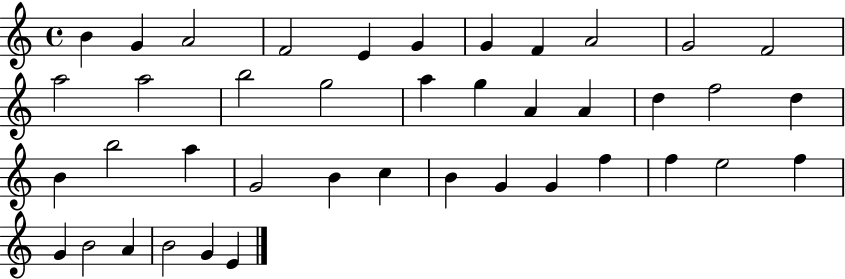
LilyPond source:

{
  \clef treble
  \time 4/4
  \defaultTimeSignature
  \key c \major
  b'4 g'4 a'2 | f'2 e'4 g'4 | g'4 f'4 a'2 | g'2 f'2 | \break a''2 a''2 | b''2 g''2 | a''4 g''4 a'4 a'4 | d''4 f''2 d''4 | \break b'4 b''2 a''4 | g'2 b'4 c''4 | b'4 g'4 g'4 f''4 | f''4 e''2 f''4 | \break g'4 b'2 a'4 | b'2 g'4 e'4 | \bar "|."
}